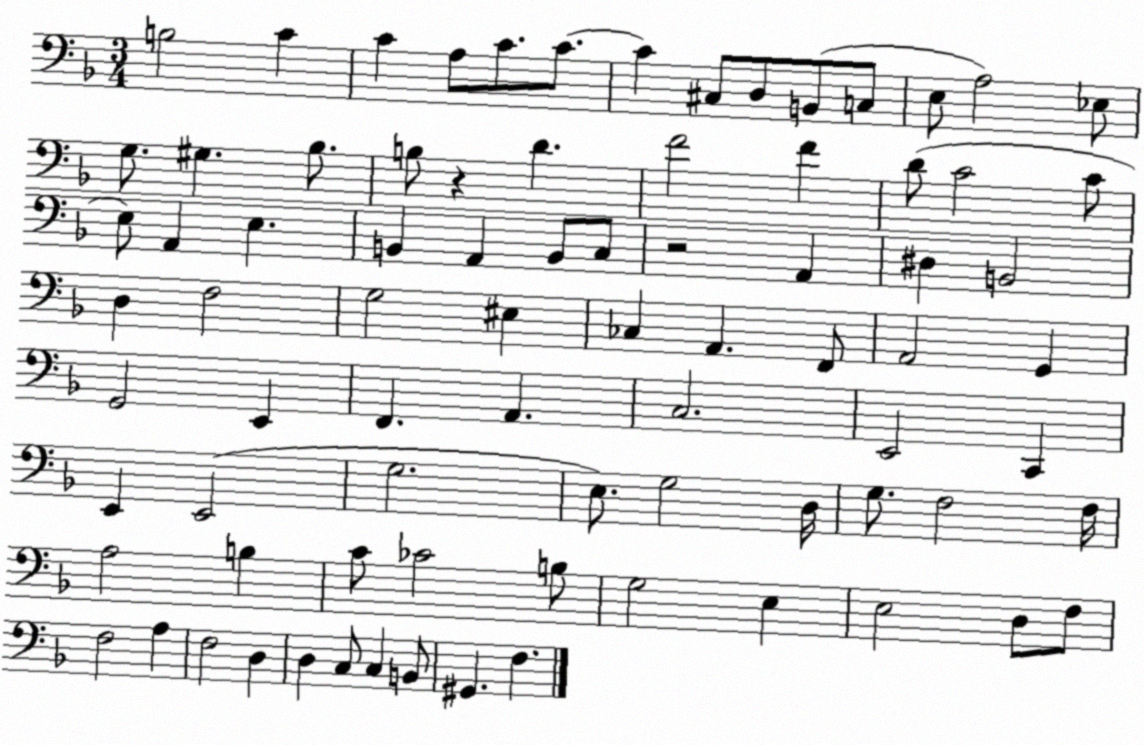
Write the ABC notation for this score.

X:1
T:
M:3/4
L:1/8
K:F clef=bass
=B,4 C2 | C2 A, C3/2 C3/2- | C2 ^C, D, (=B,, =C, | E, A,4) _E, |
G,3/2 ^G,3 B,3/2 | =B, z2 D3 | F4 F2 | (D C4 C |
E,) A,,2 E,3 | =B,,2 A,,2 =B,, C, | z4 A,,2 | ^D,2 =B,,4 |
D,2 F,4 | G,4 ^E,2 | _C,2 A,,3 F,, | A,,4 G,,2 |
G,,4 E,,2 | F,,3 A,,3 | C,6 | E,,4 C,,2 |
E,,2 (E,,4 | G,6 | E,3/2) G,4 D,/2 | G,3/2 F,4 F,/2 |
A,4 =B,2 | C _C4 =B, | G,4 E,2 | E,4 D, F, |
F,4 A,2 | F,4 D,2 | D,2 C, C,2 =B,, | ^G,,3 F,3 |]